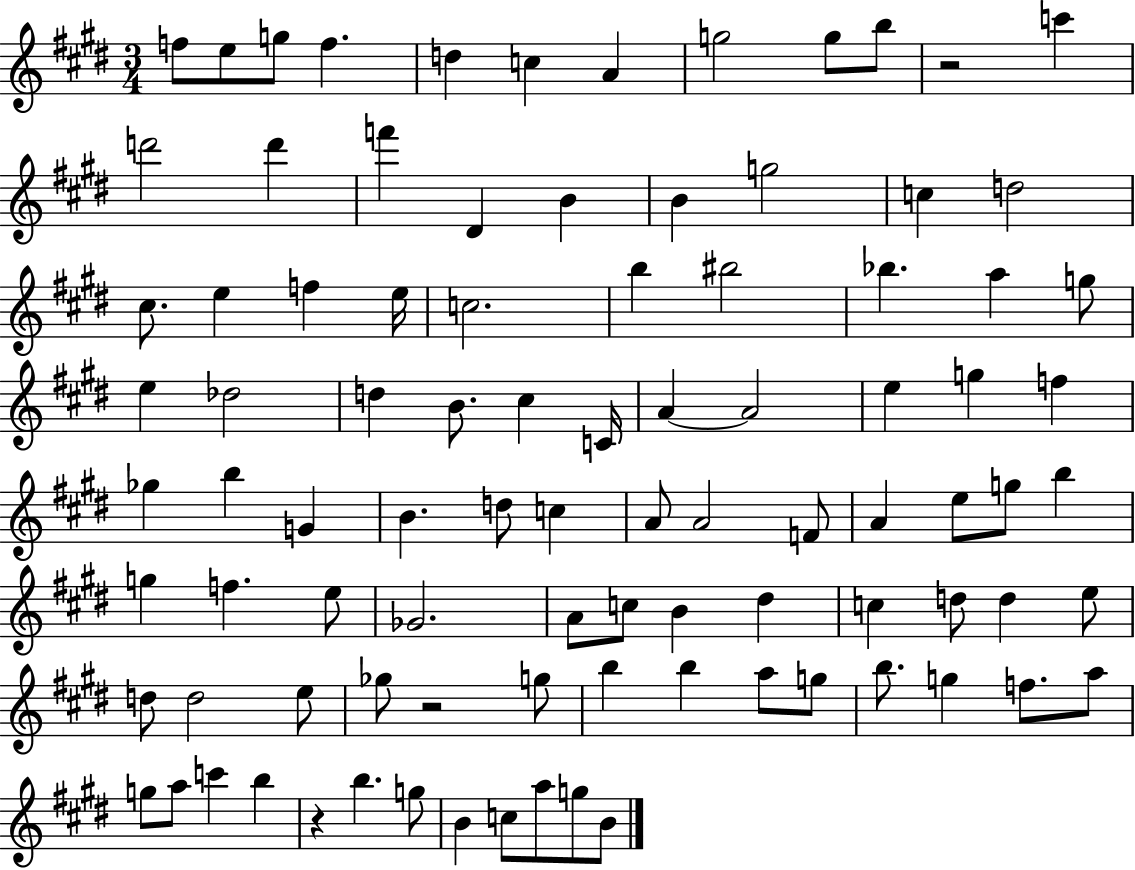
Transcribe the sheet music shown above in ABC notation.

X:1
T:
M:3/4
L:1/8
K:E
=f e =g =f3 | =d2 =c2 A2 | =g4 =g b | z4 =c'2 |
=d'4 =d'2 | =f'2 D2 B2 | B2 =g4 | =c2 =d4 |
c3/2 e2 =f2 e/2 | =c6 | b2 ^b4 | _b3 a2 =g |
e2 _d4 | =d2 B3/2 c2 =C/2 | A2- A4 | e2 =g2 =f2 |
_g2 b2 =G2 | B3 =d =c2 | A A4 =F | A2 e =g b2 |
=g2 =f3 e | _G6 | A =c B2 d2 | =c2 =d =d2 e |
=d =d4 e | _g z4 =g | b2 b2 a =g | b3/2 =g2 =f3/2 a |
=g a =c'2 b2 | z2 b3 =g | B2 =c a =g B |]